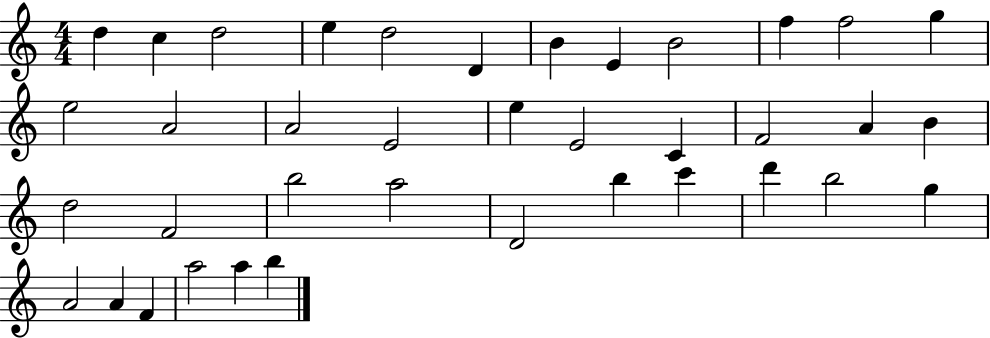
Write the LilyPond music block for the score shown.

{
  \clef treble
  \numericTimeSignature
  \time 4/4
  \key c \major
  d''4 c''4 d''2 | e''4 d''2 d'4 | b'4 e'4 b'2 | f''4 f''2 g''4 | \break e''2 a'2 | a'2 e'2 | e''4 e'2 c'4 | f'2 a'4 b'4 | \break d''2 f'2 | b''2 a''2 | d'2 b''4 c'''4 | d'''4 b''2 g''4 | \break a'2 a'4 f'4 | a''2 a''4 b''4 | \bar "|."
}